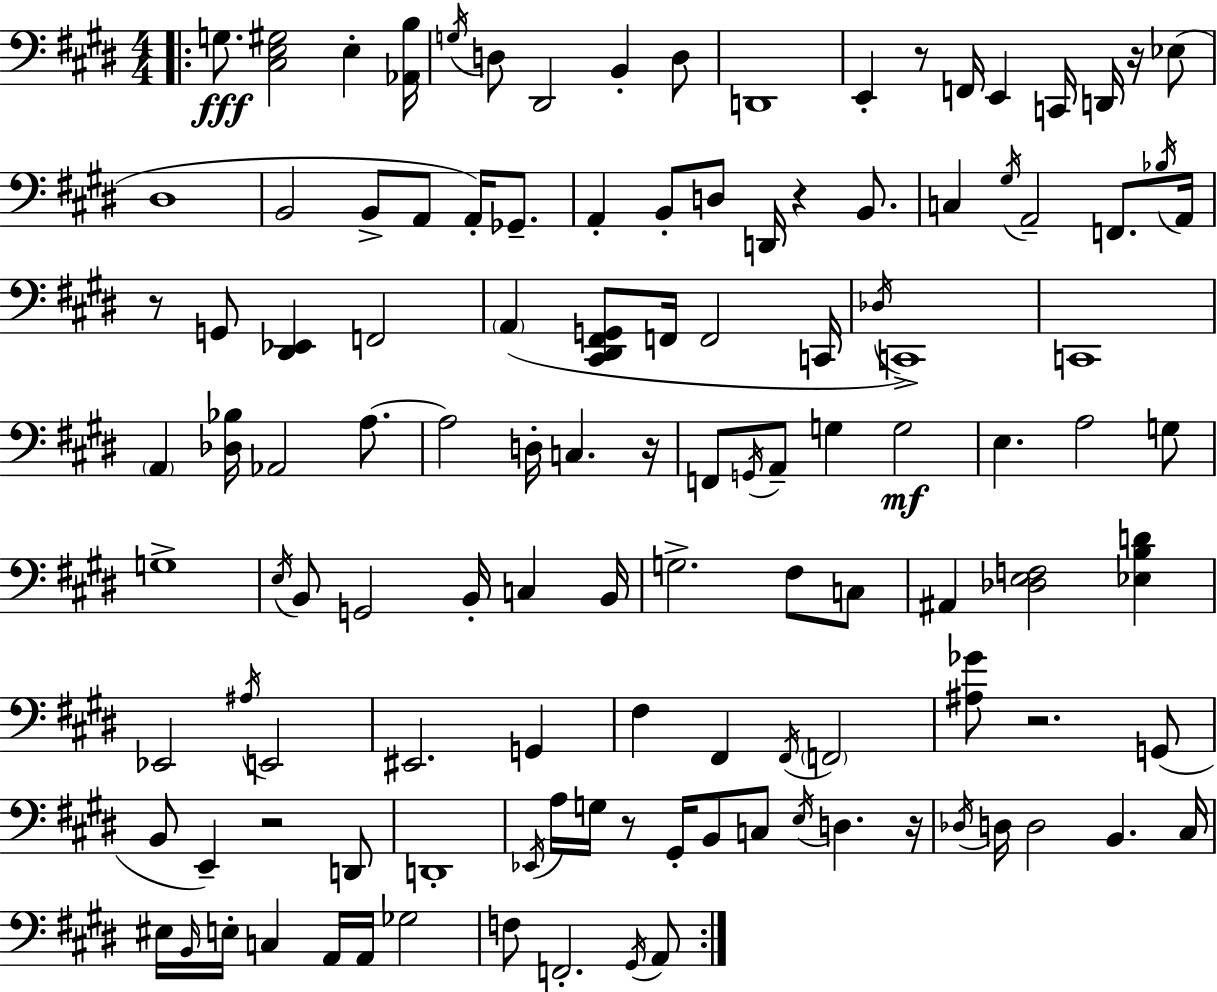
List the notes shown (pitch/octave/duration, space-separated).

G3/e. [C#3,E3,G#3]/h E3/q [Ab2,B3]/s {G3/s} D3/e D#2/h B2/q D3/e D2/w E2/q R/e F2/s E2/q C2/s D2/s R/s Eb3/e D#3/w B2/h B2/e A2/e A2/s Gb2/e. A2/q B2/e D3/e D2/s R/q B2/e. C3/q {G#3/s} A2/h F2/e. {Bb3/s} A2/s R/e G2/e [D#2,Eb2]/q F2/h A2/q [C#2,D#2,F#2,G2]/e F2/s F2/h C2/s {Db3/s} C2/w C2/w A2/q [Db3,Bb3]/s Ab2/h A3/e. A3/h D3/s C3/q. R/s F2/e {G2/s} A2/e G3/q G3/h E3/q. A3/h G3/e G3/w {E3/s} B2/e G2/h B2/s C3/q B2/s G3/h. F#3/e C3/e A#2/q [Db3,E3,F3]/h [Eb3,B3,D4]/q Eb2/h {A#3/s} E2/h E#2/h. G2/q F#3/q F#2/q {F#2/s} F2/h [A#3,Gb4]/e R/h. G2/e B2/e E2/q R/h D2/e D2/w {Eb2/s} A3/s G3/s R/e G#2/s B2/e C3/e {E3/s} D3/q. R/s {Db3/s} D3/s D3/h B2/q. C#3/s E#3/s {B2/s} E3/s C3/q A2/s A2/s Gb3/h F3/e F2/h. {G#2/s} A2/e